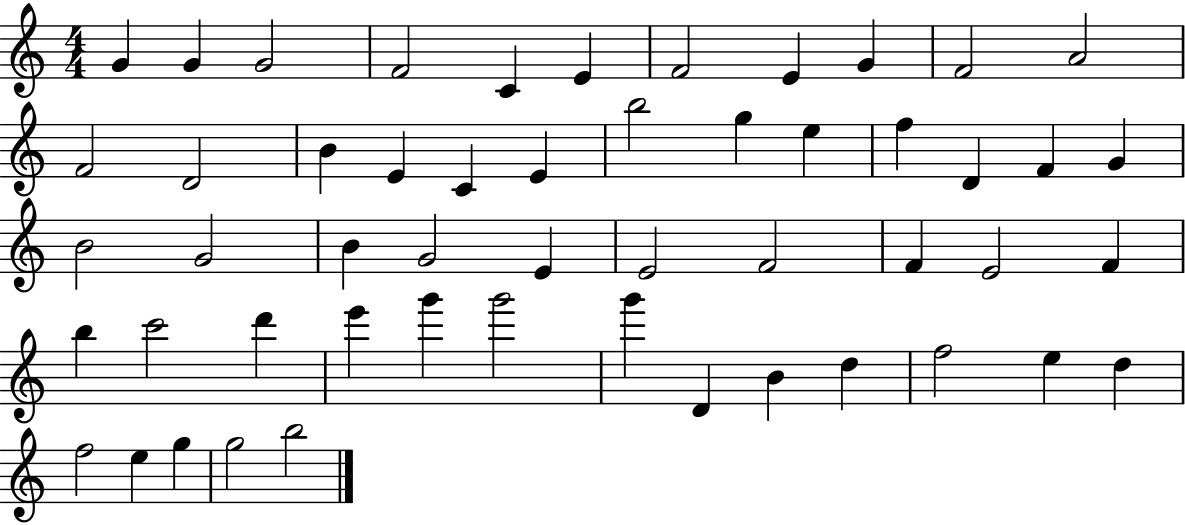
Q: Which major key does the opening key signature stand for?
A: C major